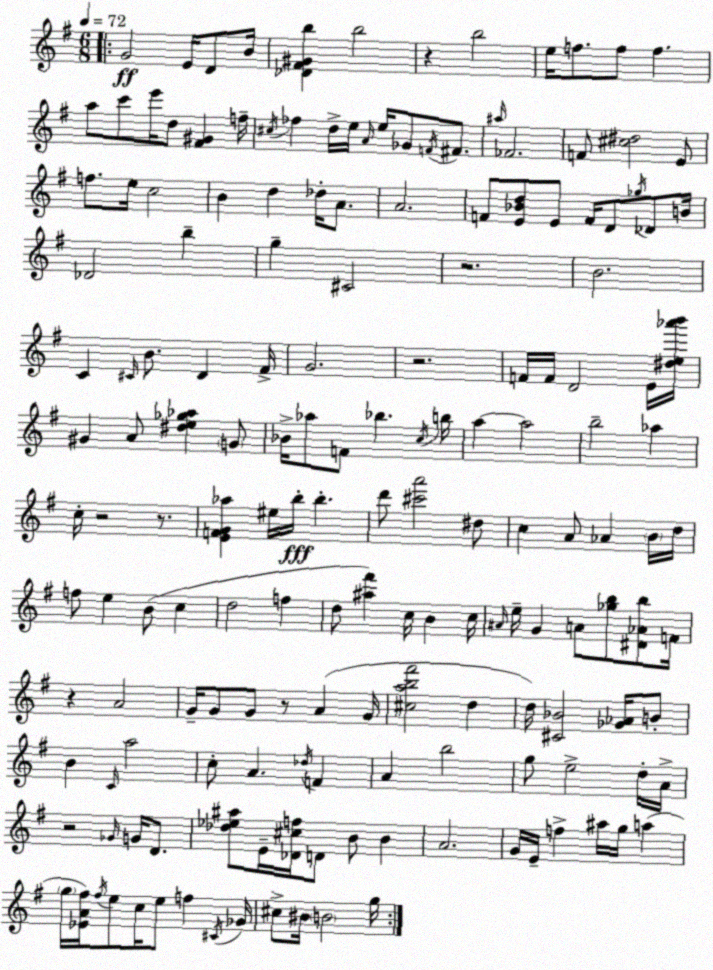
X:1
T:
M:6/8
L:1/8
Q:1/4=72
K:Em
|: !ff!G4 E/2 D B/2 | [_DF^Gb]2 b4 | z2 b4 | e/2 =f3/2 =f =f3 |
a c' e'/2 d [F^G]2 !tenuto!=f/2 | {/^c/2} _f2 !accent!d/2 e/2 {A/2} e/2 _G {/=F/2} ^F3/2 | {^a/2} _F6 | =F [^c^d]4 E |
=f3/2 e/2 c4 | B2 d2 ._d/2 A3/2 | A6 | =F [E_Bd] E =F/2 D {/_g/2} _D =B/2 |
_D4 !tenuto!b2 | !tenuto!g2 ^C4 | z6 | B6 |
C2 {^C/2} B3/2 D2 !accent!F/2 | G6 | z6 | =F/2 =F/2 D4 E/2 [^de_a'b']/2 |
^G2 A [^de_g_a]2 =G | !accent!_B/2 _a =F _b3 {/c/2} =b/2 | a2- a4 | !tenuto!b4 _a2 |
.c/2 z4 z3/2 | [E=FG_a]2 ^e/2 !fff!.b/2 .b3 | d' [^c'a']4 ^d | c2 A _A2 B/2 d/2 |
=f e2 (B c2 | d4 =f2 | d [^af']2) c/2 B2 c/2 | {^A/2} !tenuto!e/2 G2 =A [_gb] [^D_Ab] =F/2 |
z2 A4 | !tenuto!G/2 G G z (A2 G/2 | [^cabf']4 d2 | d/2) [^C_B]4 [_G_A]/2 .=B |
B2 {C/2} a4 | .c A3 {/_d/2} =F2 | A2 b4 | g !accent!e4 .d/2 !accent!A/2 |
z4 {_G/2} =G/2 D3/2 | [_d_e^a] !tenuto!=E/2 [_D^c=f]/2 =D B B2 | A6 | G/2 !tenuto!E/2 !accent!=f2 ^a/2 g/2 (=a2 |
g/2 [_EAf]/2) {/f/2} =e c/2 =e =f2 {/^C/2} _G/2 | !accent!^c ^B/2 =B4 g/2 :|